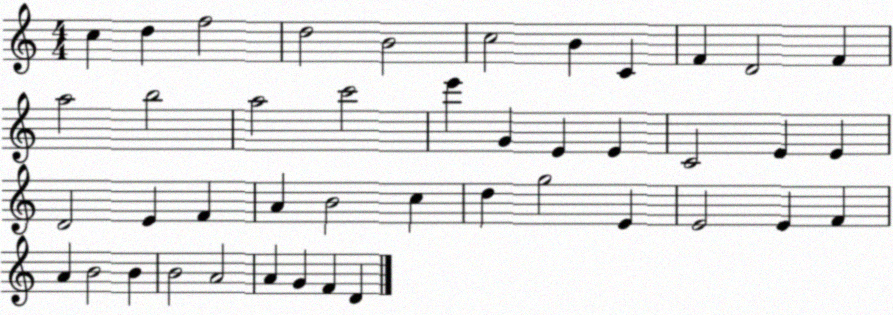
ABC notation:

X:1
T:
M:4/4
L:1/8
K:C
c2 d2 f4 | d4 B4 | c4 B2 C2 | F2 D4 F2 |
a4 b4 | a4 c'4 | e'2 G2 E2 E2 | C4 E2 E2 |
D4 E2 F2 | A2 B4 c2 | d2 g4 E2 | E4 E2 F2 |
A2 B4 B2 | B4 A4 | A2 G2 F2 D2 |]